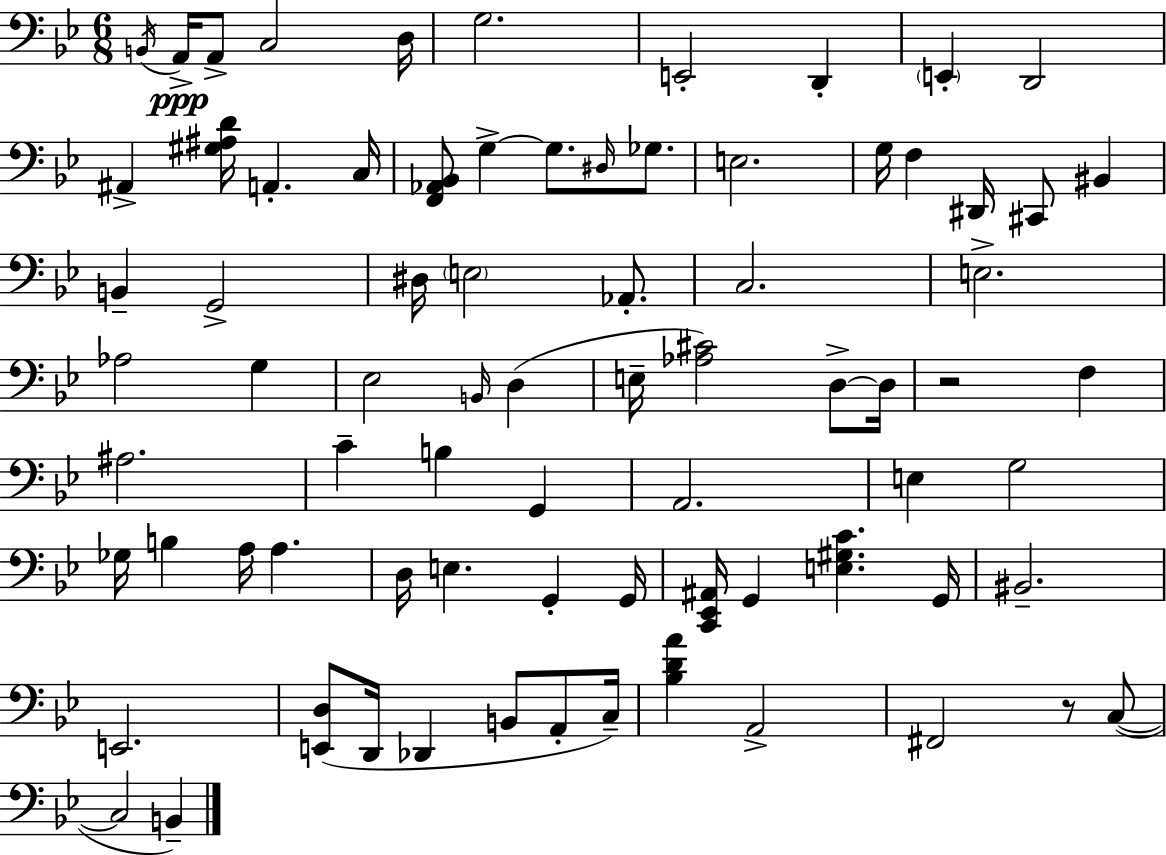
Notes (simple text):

{B2/s} A2/s A2/e C3/h D3/s G3/h. E2/h D2/q E2/q D2/h A#2/q [G#3,A#3,D4]/s A2/q. C3/s [F2,Ab2,Bb2]/e G3/q G3/e. {D#3/s} Gb3/e. E3/h. G3/s F3/q D#2/s C#2/e B#2/q B2/q G2/h D#3/s E3/h Ab2/e. C3/h. E3/h. Ab3/h G3/q Eb3/h {B2/s} D3/q E3/s [Ab3,C#4]/h D3/e D3/s R/h F3/q A#3/h. C4/q B3/q G2/q A2/h. E3/q G3/h Gb3/s B3/q A3/s A3/q. D3/s E3/q. G2/q G2/s [C2,Eb2,A#2]/s G2/q [E3,G#3,C4]/q. G2/s B#2/h. E2/h. [E2,D3]/e D2/s Db2/q B2/e A2/e C3/s [Bb3,D4,A4]/q A2/h F#2/h R/e C3/e C3/h B2/q